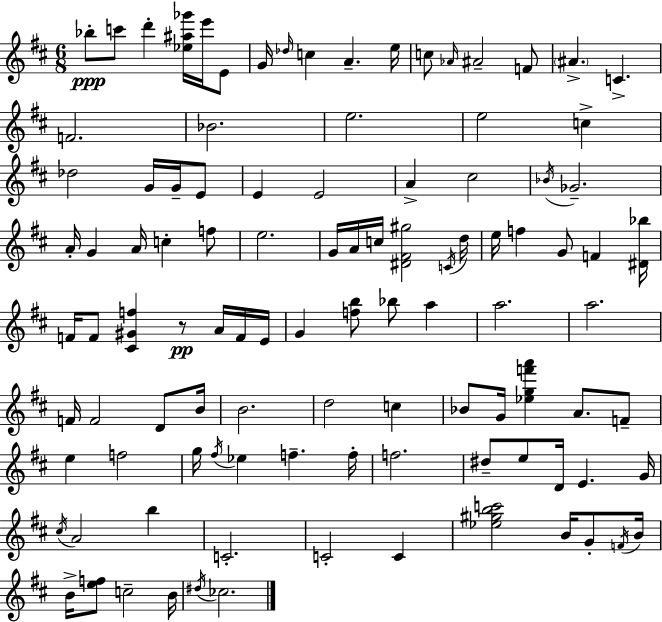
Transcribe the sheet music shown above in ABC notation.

X:1
T:
M:6/8
L:1/8
K:D
!ppp!._b =c' .d'2 [_e^a_g']/2 =e'/2 =E | G/2 {_d/2} =c2 !tenuto!A3 e/2 | =c {_A/2} !tenuto!^A4 =F | !accent!^A3 !accent!=C3 |
=F6 | _B6 | e6 | e4 !accent!=c2 |
_d4 G/2 !tenuto!G/2 E | E2 E4 | !accent!A2 c4 | {/_B/2} !tenuto!_G6 |
.A/2 G2 A/2 .=c2 =f | e6 | G/2 A/2 =c/2 [^DF^g]4 {/=C/2} =d/2 | e/2 =f2 G =F2 [^D_b]/2 |
=F/2 =F [C^G=f]2 !pp!z A/2 =F/2 E/2 | G2 [=fb] _b a2 | a6 | a6 |
=F/2 =F4 D B/2 | B6 | d4 =c2 | _B G/2 [_eg=f'a']2 A3/2 !tenuto!=F |
e2 =f4 | g/2 {/f/2} _e2 !tenuto!=f3 .=f/2 | =f6 | !tenuto!^d e =D/2 E3 G/2 |
{/c/2} A4 b2 | .=C6 | .=C4 =C2 | [_e^gb=c']4 B/2 .=G {/=F/2} B/2 |
!accent!B/2 [e=f] !tenuto!=c4 B/2 | {/^d/2} _c6 |]